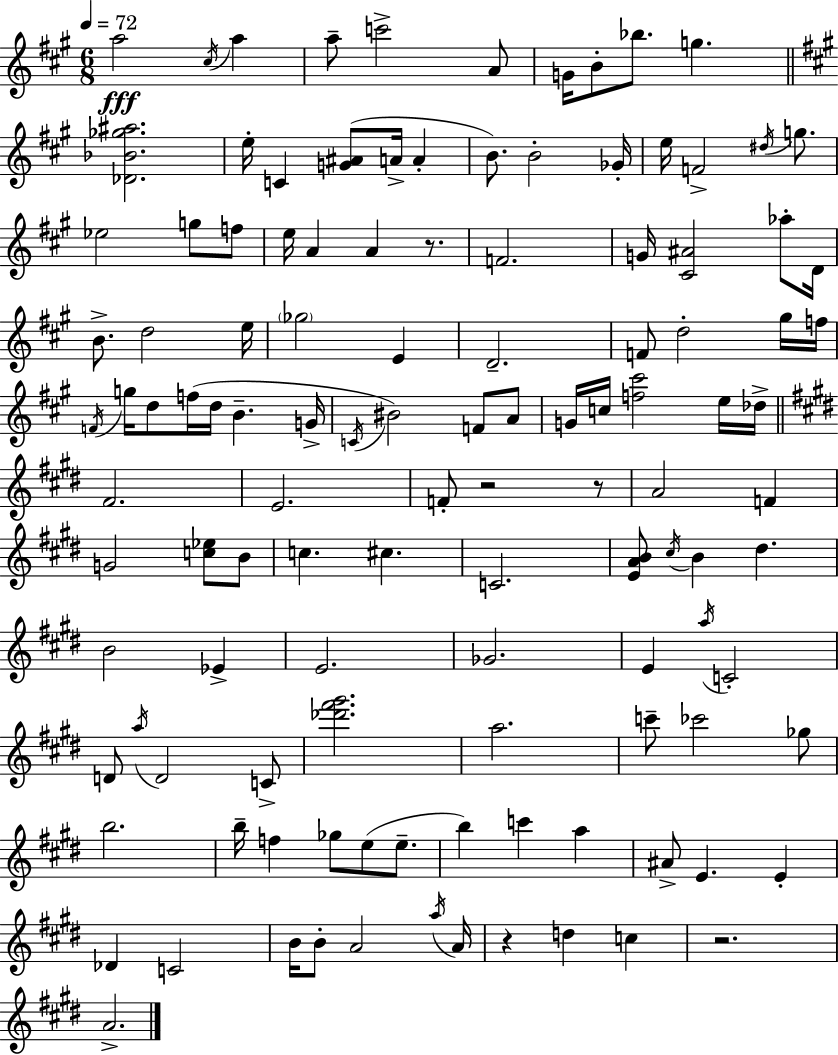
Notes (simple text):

A5/h {C#5/s} A5/q A5/e C6/h A4/e G4/s B4/e Bb5/e. G5/q. [Db4,Bb4,Gb5,A#5]/h. E5/s C4/q [G4,A#4]/e A4/s A4/q B4/e. B4/h Gb4/s E5/s F4/h {D#5/s} G5/e. Eb5/h G5/e F5/e E5/s A4/q A4/q R/e. F4/h. G4/s [C#4,A#4]/h Ab5/e D4/s B4/e. D5/h E5/s Gb5/h E4/q D4/h. F4/e D5/h G#5/s F5/s {F4/s} G5/s D5/e F5/s D5/s B4/q. G4/s {C4/s} B#4/h F4/e A4/e G4/s C5/s [F5,C#6]/h E5/s Db5/s F#4/h. E4/h. F4/e R/h R/e A4/h F4/q G4/h [C5,Eb5]/e B4/e C5/q. C#5/q. C4/h. [E4,A4,B4]/e {C#5/s} B4/q D#5/q. B4/h Eb4/q E4/h. Gb4/h. E4/q {A5/s} C4/h D4/e {A5/s} D4/h C4/e [Db6,F#6,G#6]/h. A5/h. C6/e Cb6/h Gb5/e B5/h. B5/s F5/q Gb5/e E5/e E5/e. B5/q C6/q A5/q A#4/e E4/q. E4/q Db4/q C4/h B4/s B4/e A4/h {A5/s} A4/s R/q D5/q C5/q R/h. A4/h.